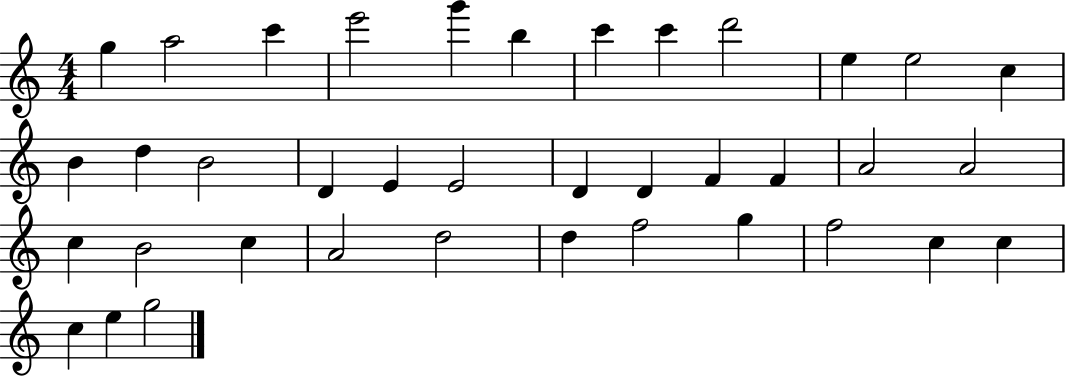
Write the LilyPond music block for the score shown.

{
  \clef treble
  \numericTimeSignature
  \time 4/4
  \key c \major
  g''4 a''2 c'''4 | e'''2 g'''4 b''4 | c'''4 c'''4 d'''2 | e''4 e''2 c''4 | \break b'4 d''4 b'2 | d'4 e'4 e'2 | d'4 d'4 f'4 f'4 | a'2 a'2 | \break c''4 b'2 c''4 | a'2 d''2 | d''4 f''2 g''4 | f''2 c''4 c''4 | \break c''4 e''4 g''2 | \bar "|."
}